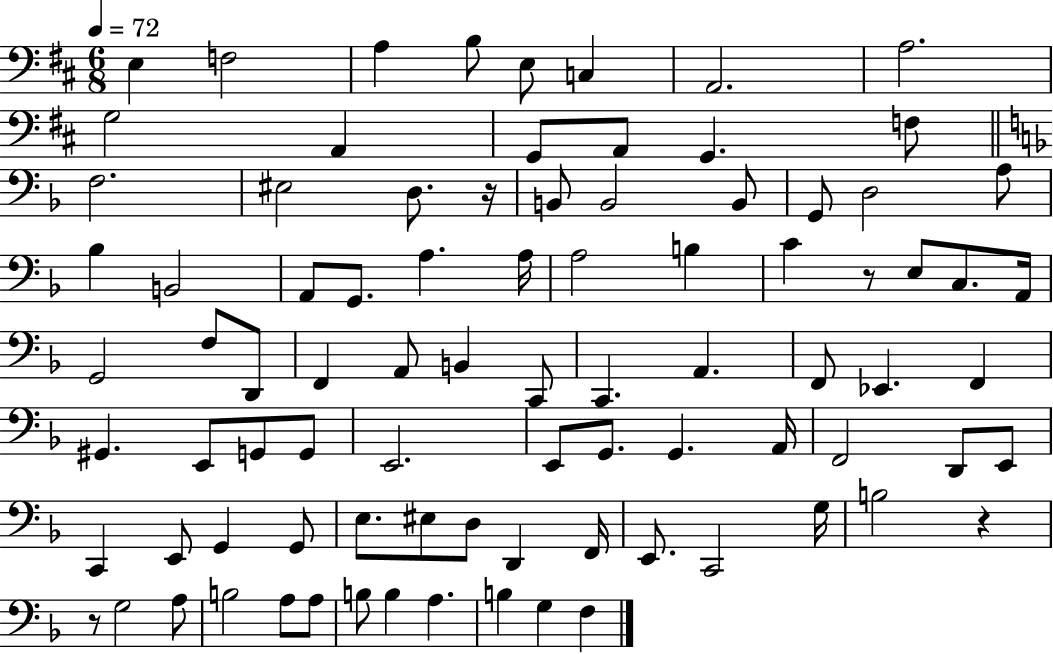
E3/q F3/h A3/q B3/e E3/e C3/q A2/h. A3/h. G3/h A2/q G2/e A2/e G2/q. F3/e F3/h. E#3/h D3/e. R/s B2/e B2/h B2/e G2/e D3/h A3/e Bb3/q B2/h A2/e G2/e. A3/q. A3/s A3/h B3/q C4/q R/e E3/e C3/e. A2/s G2/h F3/e D2/e F2/q A2/e B2/q C2/e C2/q. A2/q. F2/e Eb2/q. F2/q G#2/q. E2/e G2/e G2/e E2/h. E2/e G2/e. G2/q. A2/s F2/h D2/e E2/e C2/q E2/e G2/q G2/e E3/e. E#3/e D3/e D2/q F2/s E2/e. C2/h G3/s B3/h R/q R/e G3/h A3/e B3/h A3/e A3/e B3/e B3/q A3/q. B3/q G3/q F3/q